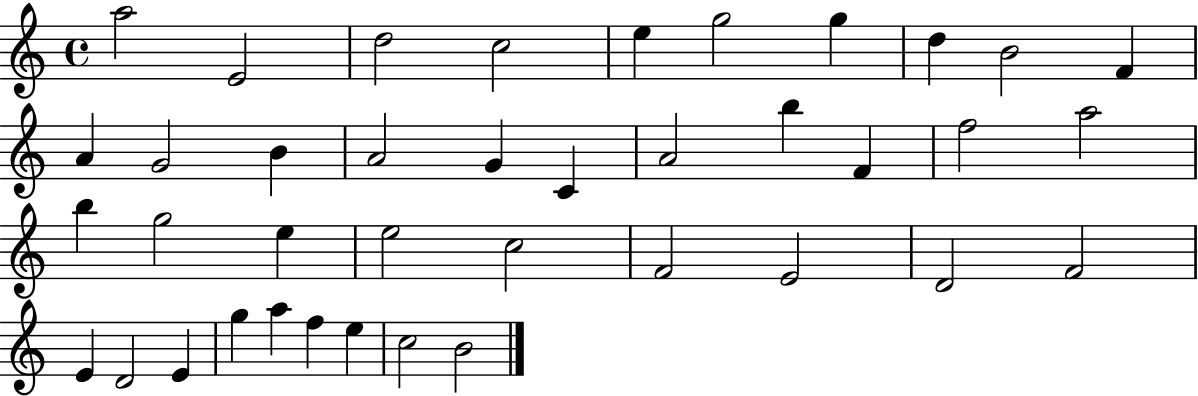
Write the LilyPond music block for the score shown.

{
  \clef treble
  \time 4/4
  \defaultTimeSignature
  \key c \major
  a''2 e'2 | d''2 c''2 | e''4 g''2 g''4 | d''4 b'2 f'4 | \break a'4 g'2 b'4 | a'2 g'4 c'4 | a'2 b''4 f'4 | f''2 a''2 | \break b''4 g''2 e''4 | e''2 c''2 | f'2 e'2 | d'2 f'2 | \break e'4 d'2 e'4 | g''4 a''4 f''4 e''4 | c''2 b'2 | \bar "|."
}